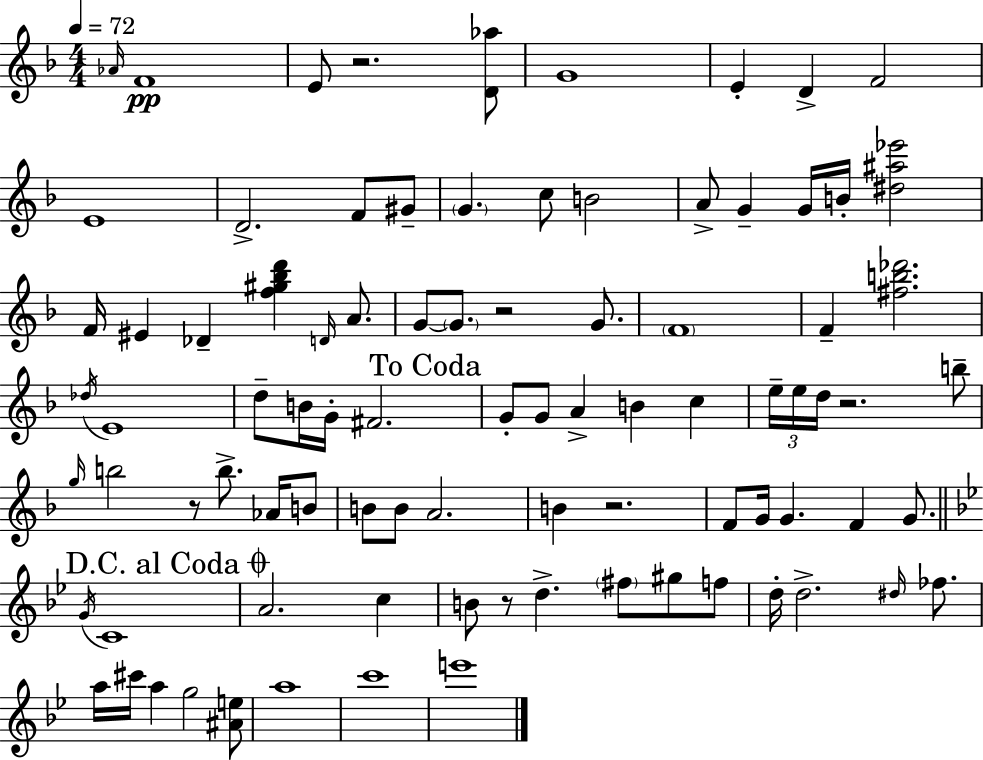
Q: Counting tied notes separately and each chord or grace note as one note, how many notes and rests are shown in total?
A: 88